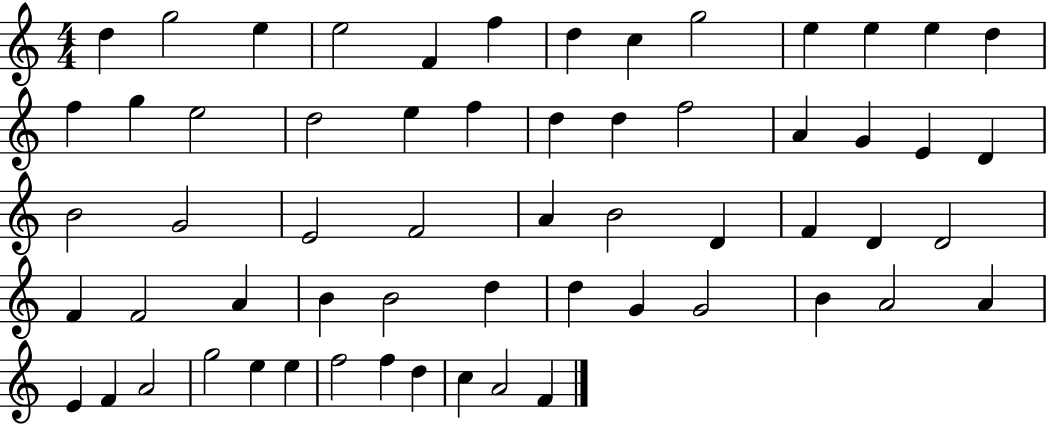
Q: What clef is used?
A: treble